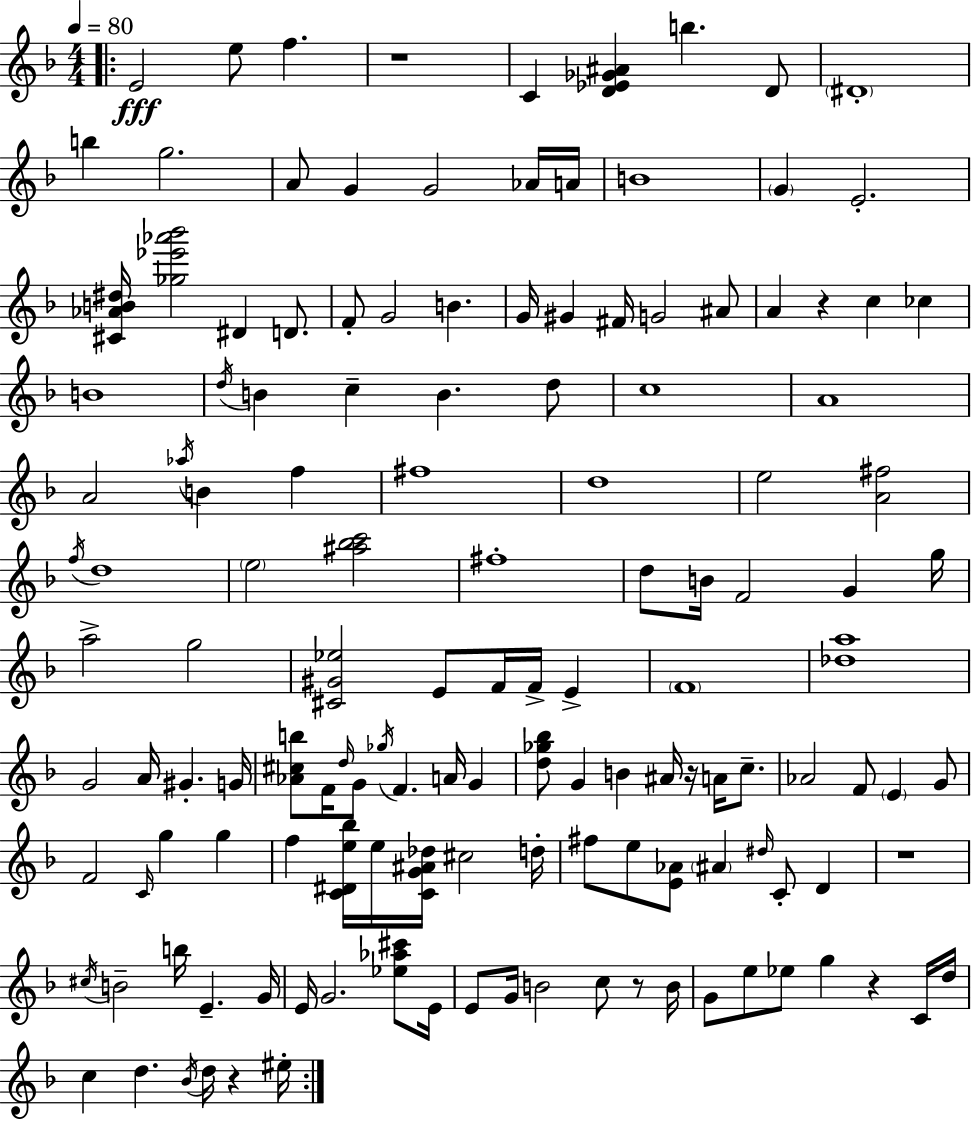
E4/h E5/e F5/q. R/w C4/q [D4,Eb4,Gb4,A#4]/q B5/q. D4/e D#4/w B5/q G5/h. A4/e G4/q G4/h Ab4/s A4/s B4/w G4/q E4/h. [C#4,Ab4,B4,D#5]/s [Gb5,Eb6,Ab6,Bb6]/h D#4/q D4/e. F4/e G4/h B4/q. G4/s G#4/q F#4/s G4/h A#4/e A4/q R/q C5/q Cb5/q B4/w {D5/s} B4/q C5/q B4/q. D5/e C5/w A4/w A4/h {Ab5/s} B4/q F5/q F#5/w D5/w E5/h [A4,F#5]/h {F5/s} D5/w E5/h [A#5,Bb5,C6]/h F#5/w D5/e B4/s F4/h G4/q G5/s A5/h G5/h [C#4,G#4,Eb5]/h E4/e F4/s F4/s E4/q F4/w [Db5,A5]/w G4/h A4/s G#4/q. G4/s [Ab4,C#5,B5]/e F4/s {D5/s} G4/e {Gb5/s} F4/q. A4/s G4/q [D5,Gb5,Bb5]/e G4/q B4/q A#4/s R/s A4/s C5/e. Ab4/h F4/e E4/q G4/e F4/h {C4/s} G5/q G5/q F5/q [C4,D#4,E5,Bb5]/s E5/s [C4,G4,A#4,Db5]/s C#5/h D5/s F#5/e E5/e [E4,Ab4]/e A#4/q {D#5/s} C4/e D4/q R/w {C#5/s} B4/h B5/s E4/q. G4/s E4/s G4/h. [Eb5,Ab5,C#6]/e E4/s E4/e G4/s B4/h C5/e R/e B4/s G4/e E5/e Eb5/e G5/q R/q C4/s D5/s C5/q D5/q. {Bb4/s} D5/s R/q E#5/s